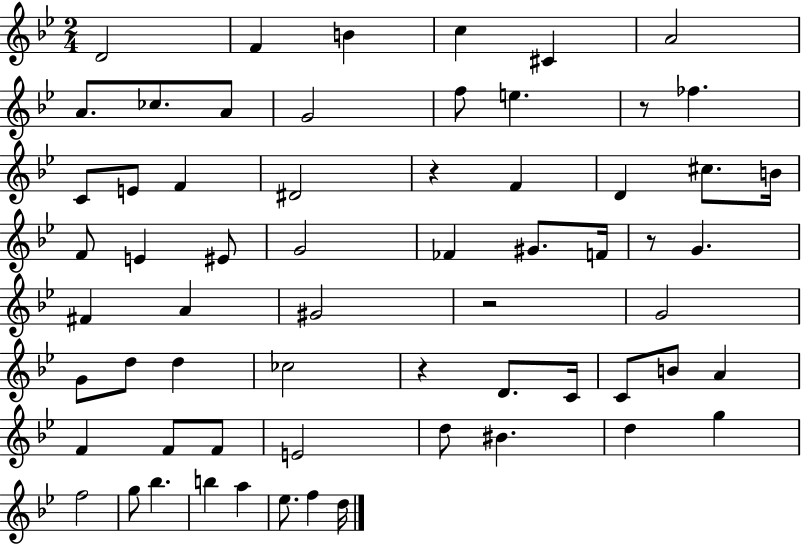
{
  \clef treble
  \numericTimeSignature
  \time 2/4
  \key bes \major
  d'2 | f'4 b'4 | c''4 cis'4 | a'2 | \break a'8. ces''8. a'8 | g'2 | f''8 e''4. | r8 fes''4. | \break c'8 e'8 f'4 | dis'2 | r4 f'4 | d'4 cis''8. b'16 | \break f'8 e'4 eis'8 | g'2 | fes'4 gis'8. f'16 | r8 g'4. | \break fis'4 a'4 | gis'2 | r2 | g'2 | \break g'8 d''8 d''4 | ces''2 | r4 d'8. c'16 | c'8 b'8 a'4 | \break f'4 f'8 f'8 | e'2 | d''8 bis'4. | d''4 g''4 | \break f''2 | g''8 bes''4. | b''4 a''4 | ees''8. f''4 d''16 | \break \bar "|."
}